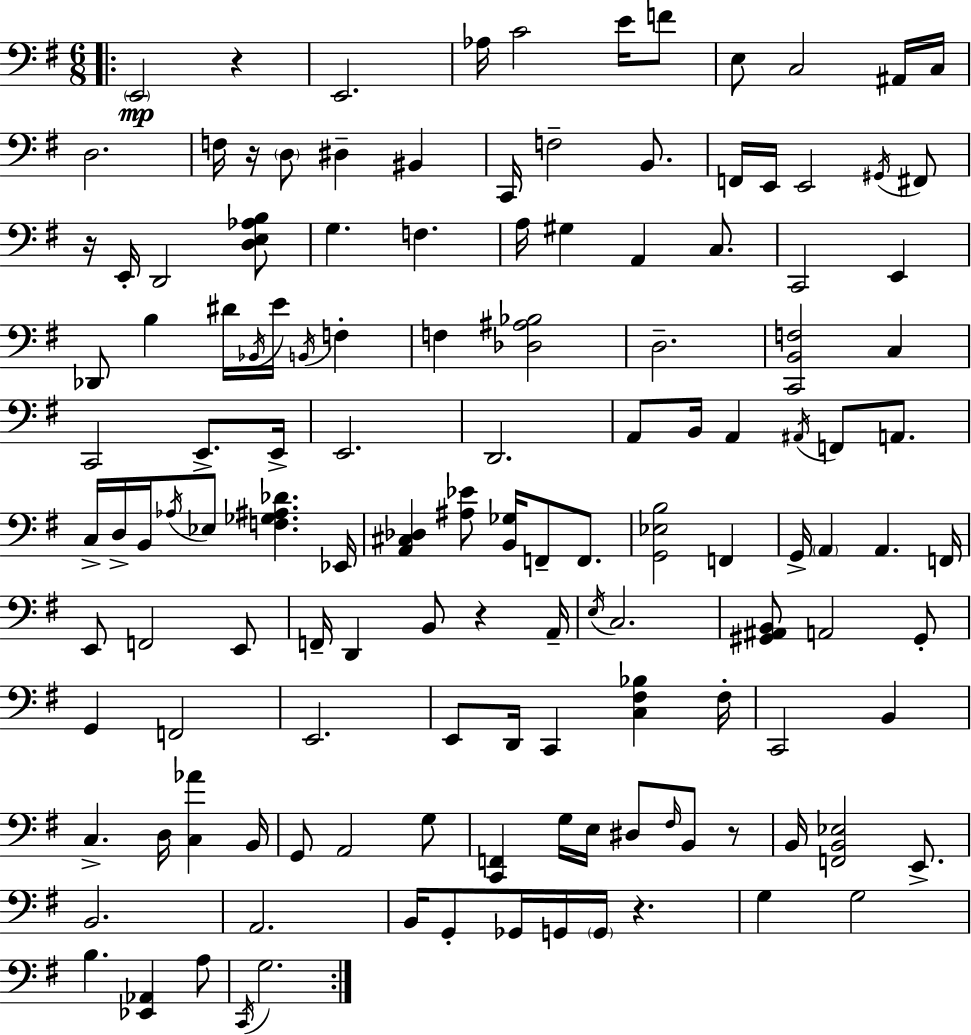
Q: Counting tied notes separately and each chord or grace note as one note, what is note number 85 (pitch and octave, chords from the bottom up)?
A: [G#2,A#2,B2]